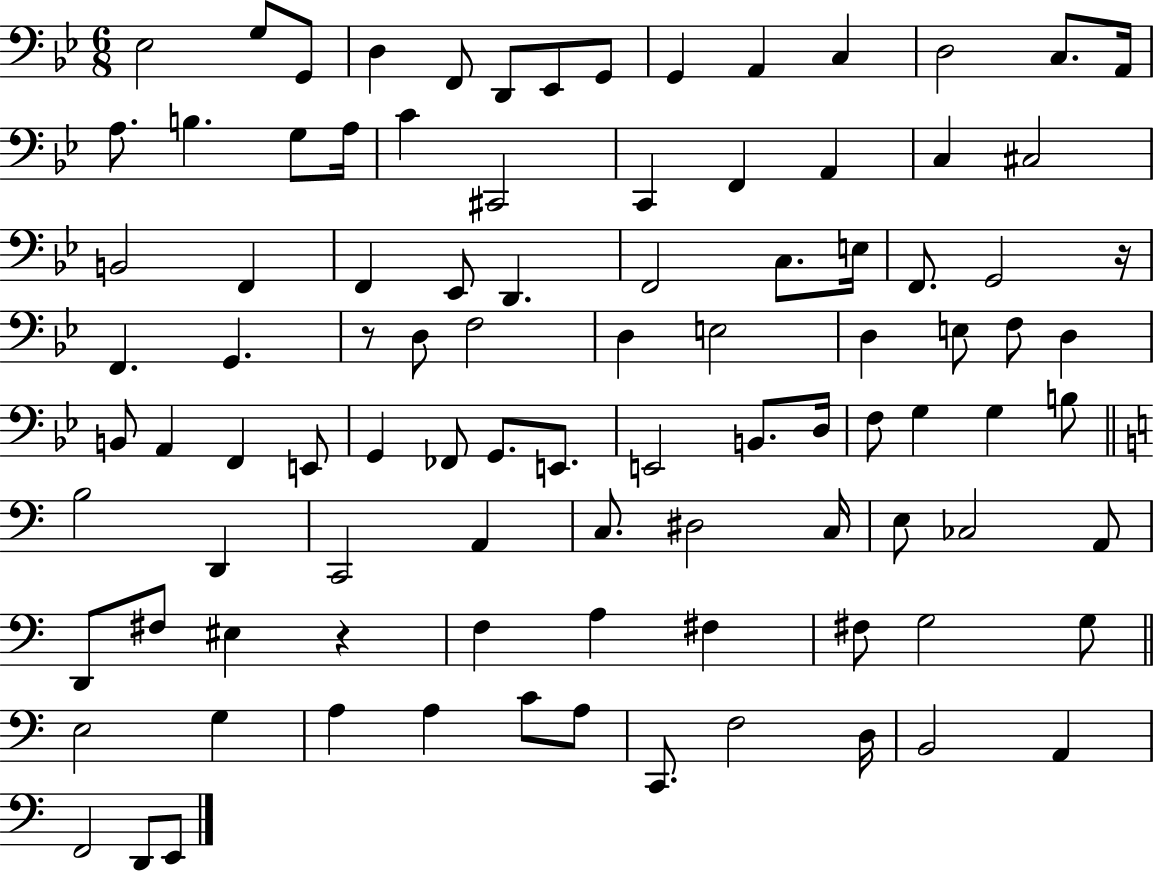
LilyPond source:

{
  \clef bass
  \numericTimeSignature
  \time 6/8
  \key bes \major
  ees2 g8 g,8 | d4 f,8 d,8 ees,8 g,8 | g,4 a,4 c4 | d2 c8. a,16 | \break a8. b4. g8 a16 | c'4 cis,2 | c,4 f,4 a,4 | c4 cis2 | \break b,2 f,4 | f,4 ees,8 d,4. | f,2 c8. e16 | f,8. g,2 r16 | \break f,4. g,4. | r8 d8 f2 | d4 e2 | d4 e8 f8 d4 | \break b,8 a,4 f,4 e,8 | g,4 fes,8 g,8. e,8. | e,2 b,8. d16 | f8 g4 g4 b8 | \break \bar "||" \break \key c \major b2 d,4 | c,2 a,4 | c8. dis2 c16 | e8 ces2 a,8 | \break d,8 fis8 eis4 r4 | f4 a4 fis4 | fis8 g2 g8 | \bar "||" \break \key a \minor e2 g4 | a4 a4 c'8 a8 | c,8. f2 d16 | b,2 a,4 | \break f,2 d,8 e,8 | \bar "|."
}